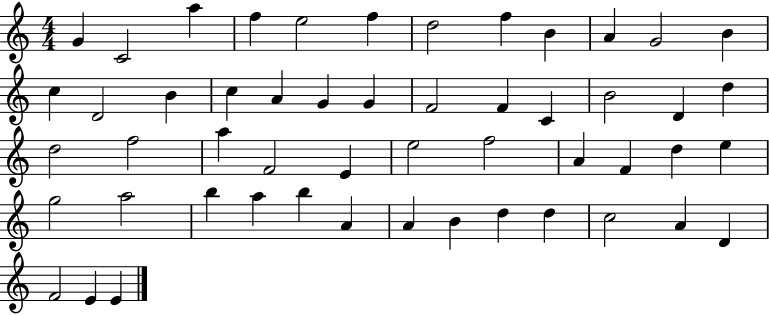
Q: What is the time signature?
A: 4/4